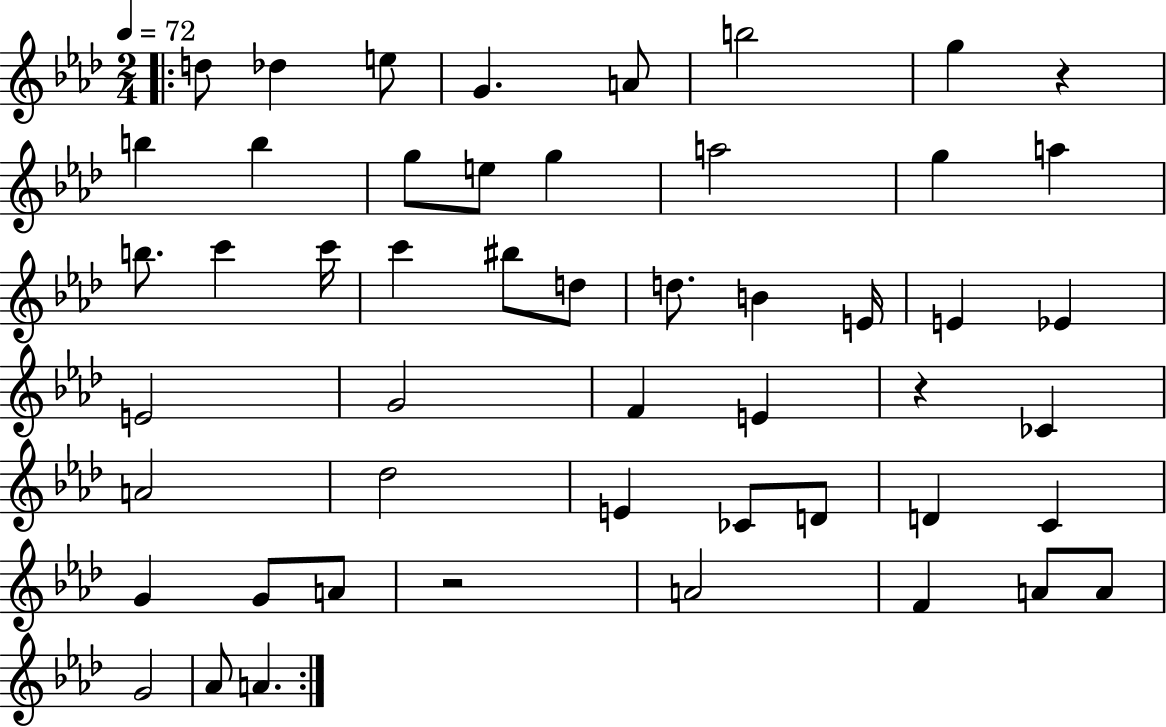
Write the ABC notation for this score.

X:1
T:
M:2/4
L:1/8
Q:1/4=72
K:Ab
|: =d _d2 =e | G3 =A | =b4 | g2 z2 |
=b2 =b2 | g =e g2 | =a4 | g2 =a2 |
=b3/2 c'2 c'/2 | c'2 ^b =d | =d3/2 =B2 =E/2 | =E2 _E2 |
=E4 | G4 | F2 =E2 | z2 _C2 |
=A4 | d4 | =E2 _C =D | =D2 C2 |
G2 G =A | z4 | =A4 | F2 =A =A |
G4 | A =A3 :|